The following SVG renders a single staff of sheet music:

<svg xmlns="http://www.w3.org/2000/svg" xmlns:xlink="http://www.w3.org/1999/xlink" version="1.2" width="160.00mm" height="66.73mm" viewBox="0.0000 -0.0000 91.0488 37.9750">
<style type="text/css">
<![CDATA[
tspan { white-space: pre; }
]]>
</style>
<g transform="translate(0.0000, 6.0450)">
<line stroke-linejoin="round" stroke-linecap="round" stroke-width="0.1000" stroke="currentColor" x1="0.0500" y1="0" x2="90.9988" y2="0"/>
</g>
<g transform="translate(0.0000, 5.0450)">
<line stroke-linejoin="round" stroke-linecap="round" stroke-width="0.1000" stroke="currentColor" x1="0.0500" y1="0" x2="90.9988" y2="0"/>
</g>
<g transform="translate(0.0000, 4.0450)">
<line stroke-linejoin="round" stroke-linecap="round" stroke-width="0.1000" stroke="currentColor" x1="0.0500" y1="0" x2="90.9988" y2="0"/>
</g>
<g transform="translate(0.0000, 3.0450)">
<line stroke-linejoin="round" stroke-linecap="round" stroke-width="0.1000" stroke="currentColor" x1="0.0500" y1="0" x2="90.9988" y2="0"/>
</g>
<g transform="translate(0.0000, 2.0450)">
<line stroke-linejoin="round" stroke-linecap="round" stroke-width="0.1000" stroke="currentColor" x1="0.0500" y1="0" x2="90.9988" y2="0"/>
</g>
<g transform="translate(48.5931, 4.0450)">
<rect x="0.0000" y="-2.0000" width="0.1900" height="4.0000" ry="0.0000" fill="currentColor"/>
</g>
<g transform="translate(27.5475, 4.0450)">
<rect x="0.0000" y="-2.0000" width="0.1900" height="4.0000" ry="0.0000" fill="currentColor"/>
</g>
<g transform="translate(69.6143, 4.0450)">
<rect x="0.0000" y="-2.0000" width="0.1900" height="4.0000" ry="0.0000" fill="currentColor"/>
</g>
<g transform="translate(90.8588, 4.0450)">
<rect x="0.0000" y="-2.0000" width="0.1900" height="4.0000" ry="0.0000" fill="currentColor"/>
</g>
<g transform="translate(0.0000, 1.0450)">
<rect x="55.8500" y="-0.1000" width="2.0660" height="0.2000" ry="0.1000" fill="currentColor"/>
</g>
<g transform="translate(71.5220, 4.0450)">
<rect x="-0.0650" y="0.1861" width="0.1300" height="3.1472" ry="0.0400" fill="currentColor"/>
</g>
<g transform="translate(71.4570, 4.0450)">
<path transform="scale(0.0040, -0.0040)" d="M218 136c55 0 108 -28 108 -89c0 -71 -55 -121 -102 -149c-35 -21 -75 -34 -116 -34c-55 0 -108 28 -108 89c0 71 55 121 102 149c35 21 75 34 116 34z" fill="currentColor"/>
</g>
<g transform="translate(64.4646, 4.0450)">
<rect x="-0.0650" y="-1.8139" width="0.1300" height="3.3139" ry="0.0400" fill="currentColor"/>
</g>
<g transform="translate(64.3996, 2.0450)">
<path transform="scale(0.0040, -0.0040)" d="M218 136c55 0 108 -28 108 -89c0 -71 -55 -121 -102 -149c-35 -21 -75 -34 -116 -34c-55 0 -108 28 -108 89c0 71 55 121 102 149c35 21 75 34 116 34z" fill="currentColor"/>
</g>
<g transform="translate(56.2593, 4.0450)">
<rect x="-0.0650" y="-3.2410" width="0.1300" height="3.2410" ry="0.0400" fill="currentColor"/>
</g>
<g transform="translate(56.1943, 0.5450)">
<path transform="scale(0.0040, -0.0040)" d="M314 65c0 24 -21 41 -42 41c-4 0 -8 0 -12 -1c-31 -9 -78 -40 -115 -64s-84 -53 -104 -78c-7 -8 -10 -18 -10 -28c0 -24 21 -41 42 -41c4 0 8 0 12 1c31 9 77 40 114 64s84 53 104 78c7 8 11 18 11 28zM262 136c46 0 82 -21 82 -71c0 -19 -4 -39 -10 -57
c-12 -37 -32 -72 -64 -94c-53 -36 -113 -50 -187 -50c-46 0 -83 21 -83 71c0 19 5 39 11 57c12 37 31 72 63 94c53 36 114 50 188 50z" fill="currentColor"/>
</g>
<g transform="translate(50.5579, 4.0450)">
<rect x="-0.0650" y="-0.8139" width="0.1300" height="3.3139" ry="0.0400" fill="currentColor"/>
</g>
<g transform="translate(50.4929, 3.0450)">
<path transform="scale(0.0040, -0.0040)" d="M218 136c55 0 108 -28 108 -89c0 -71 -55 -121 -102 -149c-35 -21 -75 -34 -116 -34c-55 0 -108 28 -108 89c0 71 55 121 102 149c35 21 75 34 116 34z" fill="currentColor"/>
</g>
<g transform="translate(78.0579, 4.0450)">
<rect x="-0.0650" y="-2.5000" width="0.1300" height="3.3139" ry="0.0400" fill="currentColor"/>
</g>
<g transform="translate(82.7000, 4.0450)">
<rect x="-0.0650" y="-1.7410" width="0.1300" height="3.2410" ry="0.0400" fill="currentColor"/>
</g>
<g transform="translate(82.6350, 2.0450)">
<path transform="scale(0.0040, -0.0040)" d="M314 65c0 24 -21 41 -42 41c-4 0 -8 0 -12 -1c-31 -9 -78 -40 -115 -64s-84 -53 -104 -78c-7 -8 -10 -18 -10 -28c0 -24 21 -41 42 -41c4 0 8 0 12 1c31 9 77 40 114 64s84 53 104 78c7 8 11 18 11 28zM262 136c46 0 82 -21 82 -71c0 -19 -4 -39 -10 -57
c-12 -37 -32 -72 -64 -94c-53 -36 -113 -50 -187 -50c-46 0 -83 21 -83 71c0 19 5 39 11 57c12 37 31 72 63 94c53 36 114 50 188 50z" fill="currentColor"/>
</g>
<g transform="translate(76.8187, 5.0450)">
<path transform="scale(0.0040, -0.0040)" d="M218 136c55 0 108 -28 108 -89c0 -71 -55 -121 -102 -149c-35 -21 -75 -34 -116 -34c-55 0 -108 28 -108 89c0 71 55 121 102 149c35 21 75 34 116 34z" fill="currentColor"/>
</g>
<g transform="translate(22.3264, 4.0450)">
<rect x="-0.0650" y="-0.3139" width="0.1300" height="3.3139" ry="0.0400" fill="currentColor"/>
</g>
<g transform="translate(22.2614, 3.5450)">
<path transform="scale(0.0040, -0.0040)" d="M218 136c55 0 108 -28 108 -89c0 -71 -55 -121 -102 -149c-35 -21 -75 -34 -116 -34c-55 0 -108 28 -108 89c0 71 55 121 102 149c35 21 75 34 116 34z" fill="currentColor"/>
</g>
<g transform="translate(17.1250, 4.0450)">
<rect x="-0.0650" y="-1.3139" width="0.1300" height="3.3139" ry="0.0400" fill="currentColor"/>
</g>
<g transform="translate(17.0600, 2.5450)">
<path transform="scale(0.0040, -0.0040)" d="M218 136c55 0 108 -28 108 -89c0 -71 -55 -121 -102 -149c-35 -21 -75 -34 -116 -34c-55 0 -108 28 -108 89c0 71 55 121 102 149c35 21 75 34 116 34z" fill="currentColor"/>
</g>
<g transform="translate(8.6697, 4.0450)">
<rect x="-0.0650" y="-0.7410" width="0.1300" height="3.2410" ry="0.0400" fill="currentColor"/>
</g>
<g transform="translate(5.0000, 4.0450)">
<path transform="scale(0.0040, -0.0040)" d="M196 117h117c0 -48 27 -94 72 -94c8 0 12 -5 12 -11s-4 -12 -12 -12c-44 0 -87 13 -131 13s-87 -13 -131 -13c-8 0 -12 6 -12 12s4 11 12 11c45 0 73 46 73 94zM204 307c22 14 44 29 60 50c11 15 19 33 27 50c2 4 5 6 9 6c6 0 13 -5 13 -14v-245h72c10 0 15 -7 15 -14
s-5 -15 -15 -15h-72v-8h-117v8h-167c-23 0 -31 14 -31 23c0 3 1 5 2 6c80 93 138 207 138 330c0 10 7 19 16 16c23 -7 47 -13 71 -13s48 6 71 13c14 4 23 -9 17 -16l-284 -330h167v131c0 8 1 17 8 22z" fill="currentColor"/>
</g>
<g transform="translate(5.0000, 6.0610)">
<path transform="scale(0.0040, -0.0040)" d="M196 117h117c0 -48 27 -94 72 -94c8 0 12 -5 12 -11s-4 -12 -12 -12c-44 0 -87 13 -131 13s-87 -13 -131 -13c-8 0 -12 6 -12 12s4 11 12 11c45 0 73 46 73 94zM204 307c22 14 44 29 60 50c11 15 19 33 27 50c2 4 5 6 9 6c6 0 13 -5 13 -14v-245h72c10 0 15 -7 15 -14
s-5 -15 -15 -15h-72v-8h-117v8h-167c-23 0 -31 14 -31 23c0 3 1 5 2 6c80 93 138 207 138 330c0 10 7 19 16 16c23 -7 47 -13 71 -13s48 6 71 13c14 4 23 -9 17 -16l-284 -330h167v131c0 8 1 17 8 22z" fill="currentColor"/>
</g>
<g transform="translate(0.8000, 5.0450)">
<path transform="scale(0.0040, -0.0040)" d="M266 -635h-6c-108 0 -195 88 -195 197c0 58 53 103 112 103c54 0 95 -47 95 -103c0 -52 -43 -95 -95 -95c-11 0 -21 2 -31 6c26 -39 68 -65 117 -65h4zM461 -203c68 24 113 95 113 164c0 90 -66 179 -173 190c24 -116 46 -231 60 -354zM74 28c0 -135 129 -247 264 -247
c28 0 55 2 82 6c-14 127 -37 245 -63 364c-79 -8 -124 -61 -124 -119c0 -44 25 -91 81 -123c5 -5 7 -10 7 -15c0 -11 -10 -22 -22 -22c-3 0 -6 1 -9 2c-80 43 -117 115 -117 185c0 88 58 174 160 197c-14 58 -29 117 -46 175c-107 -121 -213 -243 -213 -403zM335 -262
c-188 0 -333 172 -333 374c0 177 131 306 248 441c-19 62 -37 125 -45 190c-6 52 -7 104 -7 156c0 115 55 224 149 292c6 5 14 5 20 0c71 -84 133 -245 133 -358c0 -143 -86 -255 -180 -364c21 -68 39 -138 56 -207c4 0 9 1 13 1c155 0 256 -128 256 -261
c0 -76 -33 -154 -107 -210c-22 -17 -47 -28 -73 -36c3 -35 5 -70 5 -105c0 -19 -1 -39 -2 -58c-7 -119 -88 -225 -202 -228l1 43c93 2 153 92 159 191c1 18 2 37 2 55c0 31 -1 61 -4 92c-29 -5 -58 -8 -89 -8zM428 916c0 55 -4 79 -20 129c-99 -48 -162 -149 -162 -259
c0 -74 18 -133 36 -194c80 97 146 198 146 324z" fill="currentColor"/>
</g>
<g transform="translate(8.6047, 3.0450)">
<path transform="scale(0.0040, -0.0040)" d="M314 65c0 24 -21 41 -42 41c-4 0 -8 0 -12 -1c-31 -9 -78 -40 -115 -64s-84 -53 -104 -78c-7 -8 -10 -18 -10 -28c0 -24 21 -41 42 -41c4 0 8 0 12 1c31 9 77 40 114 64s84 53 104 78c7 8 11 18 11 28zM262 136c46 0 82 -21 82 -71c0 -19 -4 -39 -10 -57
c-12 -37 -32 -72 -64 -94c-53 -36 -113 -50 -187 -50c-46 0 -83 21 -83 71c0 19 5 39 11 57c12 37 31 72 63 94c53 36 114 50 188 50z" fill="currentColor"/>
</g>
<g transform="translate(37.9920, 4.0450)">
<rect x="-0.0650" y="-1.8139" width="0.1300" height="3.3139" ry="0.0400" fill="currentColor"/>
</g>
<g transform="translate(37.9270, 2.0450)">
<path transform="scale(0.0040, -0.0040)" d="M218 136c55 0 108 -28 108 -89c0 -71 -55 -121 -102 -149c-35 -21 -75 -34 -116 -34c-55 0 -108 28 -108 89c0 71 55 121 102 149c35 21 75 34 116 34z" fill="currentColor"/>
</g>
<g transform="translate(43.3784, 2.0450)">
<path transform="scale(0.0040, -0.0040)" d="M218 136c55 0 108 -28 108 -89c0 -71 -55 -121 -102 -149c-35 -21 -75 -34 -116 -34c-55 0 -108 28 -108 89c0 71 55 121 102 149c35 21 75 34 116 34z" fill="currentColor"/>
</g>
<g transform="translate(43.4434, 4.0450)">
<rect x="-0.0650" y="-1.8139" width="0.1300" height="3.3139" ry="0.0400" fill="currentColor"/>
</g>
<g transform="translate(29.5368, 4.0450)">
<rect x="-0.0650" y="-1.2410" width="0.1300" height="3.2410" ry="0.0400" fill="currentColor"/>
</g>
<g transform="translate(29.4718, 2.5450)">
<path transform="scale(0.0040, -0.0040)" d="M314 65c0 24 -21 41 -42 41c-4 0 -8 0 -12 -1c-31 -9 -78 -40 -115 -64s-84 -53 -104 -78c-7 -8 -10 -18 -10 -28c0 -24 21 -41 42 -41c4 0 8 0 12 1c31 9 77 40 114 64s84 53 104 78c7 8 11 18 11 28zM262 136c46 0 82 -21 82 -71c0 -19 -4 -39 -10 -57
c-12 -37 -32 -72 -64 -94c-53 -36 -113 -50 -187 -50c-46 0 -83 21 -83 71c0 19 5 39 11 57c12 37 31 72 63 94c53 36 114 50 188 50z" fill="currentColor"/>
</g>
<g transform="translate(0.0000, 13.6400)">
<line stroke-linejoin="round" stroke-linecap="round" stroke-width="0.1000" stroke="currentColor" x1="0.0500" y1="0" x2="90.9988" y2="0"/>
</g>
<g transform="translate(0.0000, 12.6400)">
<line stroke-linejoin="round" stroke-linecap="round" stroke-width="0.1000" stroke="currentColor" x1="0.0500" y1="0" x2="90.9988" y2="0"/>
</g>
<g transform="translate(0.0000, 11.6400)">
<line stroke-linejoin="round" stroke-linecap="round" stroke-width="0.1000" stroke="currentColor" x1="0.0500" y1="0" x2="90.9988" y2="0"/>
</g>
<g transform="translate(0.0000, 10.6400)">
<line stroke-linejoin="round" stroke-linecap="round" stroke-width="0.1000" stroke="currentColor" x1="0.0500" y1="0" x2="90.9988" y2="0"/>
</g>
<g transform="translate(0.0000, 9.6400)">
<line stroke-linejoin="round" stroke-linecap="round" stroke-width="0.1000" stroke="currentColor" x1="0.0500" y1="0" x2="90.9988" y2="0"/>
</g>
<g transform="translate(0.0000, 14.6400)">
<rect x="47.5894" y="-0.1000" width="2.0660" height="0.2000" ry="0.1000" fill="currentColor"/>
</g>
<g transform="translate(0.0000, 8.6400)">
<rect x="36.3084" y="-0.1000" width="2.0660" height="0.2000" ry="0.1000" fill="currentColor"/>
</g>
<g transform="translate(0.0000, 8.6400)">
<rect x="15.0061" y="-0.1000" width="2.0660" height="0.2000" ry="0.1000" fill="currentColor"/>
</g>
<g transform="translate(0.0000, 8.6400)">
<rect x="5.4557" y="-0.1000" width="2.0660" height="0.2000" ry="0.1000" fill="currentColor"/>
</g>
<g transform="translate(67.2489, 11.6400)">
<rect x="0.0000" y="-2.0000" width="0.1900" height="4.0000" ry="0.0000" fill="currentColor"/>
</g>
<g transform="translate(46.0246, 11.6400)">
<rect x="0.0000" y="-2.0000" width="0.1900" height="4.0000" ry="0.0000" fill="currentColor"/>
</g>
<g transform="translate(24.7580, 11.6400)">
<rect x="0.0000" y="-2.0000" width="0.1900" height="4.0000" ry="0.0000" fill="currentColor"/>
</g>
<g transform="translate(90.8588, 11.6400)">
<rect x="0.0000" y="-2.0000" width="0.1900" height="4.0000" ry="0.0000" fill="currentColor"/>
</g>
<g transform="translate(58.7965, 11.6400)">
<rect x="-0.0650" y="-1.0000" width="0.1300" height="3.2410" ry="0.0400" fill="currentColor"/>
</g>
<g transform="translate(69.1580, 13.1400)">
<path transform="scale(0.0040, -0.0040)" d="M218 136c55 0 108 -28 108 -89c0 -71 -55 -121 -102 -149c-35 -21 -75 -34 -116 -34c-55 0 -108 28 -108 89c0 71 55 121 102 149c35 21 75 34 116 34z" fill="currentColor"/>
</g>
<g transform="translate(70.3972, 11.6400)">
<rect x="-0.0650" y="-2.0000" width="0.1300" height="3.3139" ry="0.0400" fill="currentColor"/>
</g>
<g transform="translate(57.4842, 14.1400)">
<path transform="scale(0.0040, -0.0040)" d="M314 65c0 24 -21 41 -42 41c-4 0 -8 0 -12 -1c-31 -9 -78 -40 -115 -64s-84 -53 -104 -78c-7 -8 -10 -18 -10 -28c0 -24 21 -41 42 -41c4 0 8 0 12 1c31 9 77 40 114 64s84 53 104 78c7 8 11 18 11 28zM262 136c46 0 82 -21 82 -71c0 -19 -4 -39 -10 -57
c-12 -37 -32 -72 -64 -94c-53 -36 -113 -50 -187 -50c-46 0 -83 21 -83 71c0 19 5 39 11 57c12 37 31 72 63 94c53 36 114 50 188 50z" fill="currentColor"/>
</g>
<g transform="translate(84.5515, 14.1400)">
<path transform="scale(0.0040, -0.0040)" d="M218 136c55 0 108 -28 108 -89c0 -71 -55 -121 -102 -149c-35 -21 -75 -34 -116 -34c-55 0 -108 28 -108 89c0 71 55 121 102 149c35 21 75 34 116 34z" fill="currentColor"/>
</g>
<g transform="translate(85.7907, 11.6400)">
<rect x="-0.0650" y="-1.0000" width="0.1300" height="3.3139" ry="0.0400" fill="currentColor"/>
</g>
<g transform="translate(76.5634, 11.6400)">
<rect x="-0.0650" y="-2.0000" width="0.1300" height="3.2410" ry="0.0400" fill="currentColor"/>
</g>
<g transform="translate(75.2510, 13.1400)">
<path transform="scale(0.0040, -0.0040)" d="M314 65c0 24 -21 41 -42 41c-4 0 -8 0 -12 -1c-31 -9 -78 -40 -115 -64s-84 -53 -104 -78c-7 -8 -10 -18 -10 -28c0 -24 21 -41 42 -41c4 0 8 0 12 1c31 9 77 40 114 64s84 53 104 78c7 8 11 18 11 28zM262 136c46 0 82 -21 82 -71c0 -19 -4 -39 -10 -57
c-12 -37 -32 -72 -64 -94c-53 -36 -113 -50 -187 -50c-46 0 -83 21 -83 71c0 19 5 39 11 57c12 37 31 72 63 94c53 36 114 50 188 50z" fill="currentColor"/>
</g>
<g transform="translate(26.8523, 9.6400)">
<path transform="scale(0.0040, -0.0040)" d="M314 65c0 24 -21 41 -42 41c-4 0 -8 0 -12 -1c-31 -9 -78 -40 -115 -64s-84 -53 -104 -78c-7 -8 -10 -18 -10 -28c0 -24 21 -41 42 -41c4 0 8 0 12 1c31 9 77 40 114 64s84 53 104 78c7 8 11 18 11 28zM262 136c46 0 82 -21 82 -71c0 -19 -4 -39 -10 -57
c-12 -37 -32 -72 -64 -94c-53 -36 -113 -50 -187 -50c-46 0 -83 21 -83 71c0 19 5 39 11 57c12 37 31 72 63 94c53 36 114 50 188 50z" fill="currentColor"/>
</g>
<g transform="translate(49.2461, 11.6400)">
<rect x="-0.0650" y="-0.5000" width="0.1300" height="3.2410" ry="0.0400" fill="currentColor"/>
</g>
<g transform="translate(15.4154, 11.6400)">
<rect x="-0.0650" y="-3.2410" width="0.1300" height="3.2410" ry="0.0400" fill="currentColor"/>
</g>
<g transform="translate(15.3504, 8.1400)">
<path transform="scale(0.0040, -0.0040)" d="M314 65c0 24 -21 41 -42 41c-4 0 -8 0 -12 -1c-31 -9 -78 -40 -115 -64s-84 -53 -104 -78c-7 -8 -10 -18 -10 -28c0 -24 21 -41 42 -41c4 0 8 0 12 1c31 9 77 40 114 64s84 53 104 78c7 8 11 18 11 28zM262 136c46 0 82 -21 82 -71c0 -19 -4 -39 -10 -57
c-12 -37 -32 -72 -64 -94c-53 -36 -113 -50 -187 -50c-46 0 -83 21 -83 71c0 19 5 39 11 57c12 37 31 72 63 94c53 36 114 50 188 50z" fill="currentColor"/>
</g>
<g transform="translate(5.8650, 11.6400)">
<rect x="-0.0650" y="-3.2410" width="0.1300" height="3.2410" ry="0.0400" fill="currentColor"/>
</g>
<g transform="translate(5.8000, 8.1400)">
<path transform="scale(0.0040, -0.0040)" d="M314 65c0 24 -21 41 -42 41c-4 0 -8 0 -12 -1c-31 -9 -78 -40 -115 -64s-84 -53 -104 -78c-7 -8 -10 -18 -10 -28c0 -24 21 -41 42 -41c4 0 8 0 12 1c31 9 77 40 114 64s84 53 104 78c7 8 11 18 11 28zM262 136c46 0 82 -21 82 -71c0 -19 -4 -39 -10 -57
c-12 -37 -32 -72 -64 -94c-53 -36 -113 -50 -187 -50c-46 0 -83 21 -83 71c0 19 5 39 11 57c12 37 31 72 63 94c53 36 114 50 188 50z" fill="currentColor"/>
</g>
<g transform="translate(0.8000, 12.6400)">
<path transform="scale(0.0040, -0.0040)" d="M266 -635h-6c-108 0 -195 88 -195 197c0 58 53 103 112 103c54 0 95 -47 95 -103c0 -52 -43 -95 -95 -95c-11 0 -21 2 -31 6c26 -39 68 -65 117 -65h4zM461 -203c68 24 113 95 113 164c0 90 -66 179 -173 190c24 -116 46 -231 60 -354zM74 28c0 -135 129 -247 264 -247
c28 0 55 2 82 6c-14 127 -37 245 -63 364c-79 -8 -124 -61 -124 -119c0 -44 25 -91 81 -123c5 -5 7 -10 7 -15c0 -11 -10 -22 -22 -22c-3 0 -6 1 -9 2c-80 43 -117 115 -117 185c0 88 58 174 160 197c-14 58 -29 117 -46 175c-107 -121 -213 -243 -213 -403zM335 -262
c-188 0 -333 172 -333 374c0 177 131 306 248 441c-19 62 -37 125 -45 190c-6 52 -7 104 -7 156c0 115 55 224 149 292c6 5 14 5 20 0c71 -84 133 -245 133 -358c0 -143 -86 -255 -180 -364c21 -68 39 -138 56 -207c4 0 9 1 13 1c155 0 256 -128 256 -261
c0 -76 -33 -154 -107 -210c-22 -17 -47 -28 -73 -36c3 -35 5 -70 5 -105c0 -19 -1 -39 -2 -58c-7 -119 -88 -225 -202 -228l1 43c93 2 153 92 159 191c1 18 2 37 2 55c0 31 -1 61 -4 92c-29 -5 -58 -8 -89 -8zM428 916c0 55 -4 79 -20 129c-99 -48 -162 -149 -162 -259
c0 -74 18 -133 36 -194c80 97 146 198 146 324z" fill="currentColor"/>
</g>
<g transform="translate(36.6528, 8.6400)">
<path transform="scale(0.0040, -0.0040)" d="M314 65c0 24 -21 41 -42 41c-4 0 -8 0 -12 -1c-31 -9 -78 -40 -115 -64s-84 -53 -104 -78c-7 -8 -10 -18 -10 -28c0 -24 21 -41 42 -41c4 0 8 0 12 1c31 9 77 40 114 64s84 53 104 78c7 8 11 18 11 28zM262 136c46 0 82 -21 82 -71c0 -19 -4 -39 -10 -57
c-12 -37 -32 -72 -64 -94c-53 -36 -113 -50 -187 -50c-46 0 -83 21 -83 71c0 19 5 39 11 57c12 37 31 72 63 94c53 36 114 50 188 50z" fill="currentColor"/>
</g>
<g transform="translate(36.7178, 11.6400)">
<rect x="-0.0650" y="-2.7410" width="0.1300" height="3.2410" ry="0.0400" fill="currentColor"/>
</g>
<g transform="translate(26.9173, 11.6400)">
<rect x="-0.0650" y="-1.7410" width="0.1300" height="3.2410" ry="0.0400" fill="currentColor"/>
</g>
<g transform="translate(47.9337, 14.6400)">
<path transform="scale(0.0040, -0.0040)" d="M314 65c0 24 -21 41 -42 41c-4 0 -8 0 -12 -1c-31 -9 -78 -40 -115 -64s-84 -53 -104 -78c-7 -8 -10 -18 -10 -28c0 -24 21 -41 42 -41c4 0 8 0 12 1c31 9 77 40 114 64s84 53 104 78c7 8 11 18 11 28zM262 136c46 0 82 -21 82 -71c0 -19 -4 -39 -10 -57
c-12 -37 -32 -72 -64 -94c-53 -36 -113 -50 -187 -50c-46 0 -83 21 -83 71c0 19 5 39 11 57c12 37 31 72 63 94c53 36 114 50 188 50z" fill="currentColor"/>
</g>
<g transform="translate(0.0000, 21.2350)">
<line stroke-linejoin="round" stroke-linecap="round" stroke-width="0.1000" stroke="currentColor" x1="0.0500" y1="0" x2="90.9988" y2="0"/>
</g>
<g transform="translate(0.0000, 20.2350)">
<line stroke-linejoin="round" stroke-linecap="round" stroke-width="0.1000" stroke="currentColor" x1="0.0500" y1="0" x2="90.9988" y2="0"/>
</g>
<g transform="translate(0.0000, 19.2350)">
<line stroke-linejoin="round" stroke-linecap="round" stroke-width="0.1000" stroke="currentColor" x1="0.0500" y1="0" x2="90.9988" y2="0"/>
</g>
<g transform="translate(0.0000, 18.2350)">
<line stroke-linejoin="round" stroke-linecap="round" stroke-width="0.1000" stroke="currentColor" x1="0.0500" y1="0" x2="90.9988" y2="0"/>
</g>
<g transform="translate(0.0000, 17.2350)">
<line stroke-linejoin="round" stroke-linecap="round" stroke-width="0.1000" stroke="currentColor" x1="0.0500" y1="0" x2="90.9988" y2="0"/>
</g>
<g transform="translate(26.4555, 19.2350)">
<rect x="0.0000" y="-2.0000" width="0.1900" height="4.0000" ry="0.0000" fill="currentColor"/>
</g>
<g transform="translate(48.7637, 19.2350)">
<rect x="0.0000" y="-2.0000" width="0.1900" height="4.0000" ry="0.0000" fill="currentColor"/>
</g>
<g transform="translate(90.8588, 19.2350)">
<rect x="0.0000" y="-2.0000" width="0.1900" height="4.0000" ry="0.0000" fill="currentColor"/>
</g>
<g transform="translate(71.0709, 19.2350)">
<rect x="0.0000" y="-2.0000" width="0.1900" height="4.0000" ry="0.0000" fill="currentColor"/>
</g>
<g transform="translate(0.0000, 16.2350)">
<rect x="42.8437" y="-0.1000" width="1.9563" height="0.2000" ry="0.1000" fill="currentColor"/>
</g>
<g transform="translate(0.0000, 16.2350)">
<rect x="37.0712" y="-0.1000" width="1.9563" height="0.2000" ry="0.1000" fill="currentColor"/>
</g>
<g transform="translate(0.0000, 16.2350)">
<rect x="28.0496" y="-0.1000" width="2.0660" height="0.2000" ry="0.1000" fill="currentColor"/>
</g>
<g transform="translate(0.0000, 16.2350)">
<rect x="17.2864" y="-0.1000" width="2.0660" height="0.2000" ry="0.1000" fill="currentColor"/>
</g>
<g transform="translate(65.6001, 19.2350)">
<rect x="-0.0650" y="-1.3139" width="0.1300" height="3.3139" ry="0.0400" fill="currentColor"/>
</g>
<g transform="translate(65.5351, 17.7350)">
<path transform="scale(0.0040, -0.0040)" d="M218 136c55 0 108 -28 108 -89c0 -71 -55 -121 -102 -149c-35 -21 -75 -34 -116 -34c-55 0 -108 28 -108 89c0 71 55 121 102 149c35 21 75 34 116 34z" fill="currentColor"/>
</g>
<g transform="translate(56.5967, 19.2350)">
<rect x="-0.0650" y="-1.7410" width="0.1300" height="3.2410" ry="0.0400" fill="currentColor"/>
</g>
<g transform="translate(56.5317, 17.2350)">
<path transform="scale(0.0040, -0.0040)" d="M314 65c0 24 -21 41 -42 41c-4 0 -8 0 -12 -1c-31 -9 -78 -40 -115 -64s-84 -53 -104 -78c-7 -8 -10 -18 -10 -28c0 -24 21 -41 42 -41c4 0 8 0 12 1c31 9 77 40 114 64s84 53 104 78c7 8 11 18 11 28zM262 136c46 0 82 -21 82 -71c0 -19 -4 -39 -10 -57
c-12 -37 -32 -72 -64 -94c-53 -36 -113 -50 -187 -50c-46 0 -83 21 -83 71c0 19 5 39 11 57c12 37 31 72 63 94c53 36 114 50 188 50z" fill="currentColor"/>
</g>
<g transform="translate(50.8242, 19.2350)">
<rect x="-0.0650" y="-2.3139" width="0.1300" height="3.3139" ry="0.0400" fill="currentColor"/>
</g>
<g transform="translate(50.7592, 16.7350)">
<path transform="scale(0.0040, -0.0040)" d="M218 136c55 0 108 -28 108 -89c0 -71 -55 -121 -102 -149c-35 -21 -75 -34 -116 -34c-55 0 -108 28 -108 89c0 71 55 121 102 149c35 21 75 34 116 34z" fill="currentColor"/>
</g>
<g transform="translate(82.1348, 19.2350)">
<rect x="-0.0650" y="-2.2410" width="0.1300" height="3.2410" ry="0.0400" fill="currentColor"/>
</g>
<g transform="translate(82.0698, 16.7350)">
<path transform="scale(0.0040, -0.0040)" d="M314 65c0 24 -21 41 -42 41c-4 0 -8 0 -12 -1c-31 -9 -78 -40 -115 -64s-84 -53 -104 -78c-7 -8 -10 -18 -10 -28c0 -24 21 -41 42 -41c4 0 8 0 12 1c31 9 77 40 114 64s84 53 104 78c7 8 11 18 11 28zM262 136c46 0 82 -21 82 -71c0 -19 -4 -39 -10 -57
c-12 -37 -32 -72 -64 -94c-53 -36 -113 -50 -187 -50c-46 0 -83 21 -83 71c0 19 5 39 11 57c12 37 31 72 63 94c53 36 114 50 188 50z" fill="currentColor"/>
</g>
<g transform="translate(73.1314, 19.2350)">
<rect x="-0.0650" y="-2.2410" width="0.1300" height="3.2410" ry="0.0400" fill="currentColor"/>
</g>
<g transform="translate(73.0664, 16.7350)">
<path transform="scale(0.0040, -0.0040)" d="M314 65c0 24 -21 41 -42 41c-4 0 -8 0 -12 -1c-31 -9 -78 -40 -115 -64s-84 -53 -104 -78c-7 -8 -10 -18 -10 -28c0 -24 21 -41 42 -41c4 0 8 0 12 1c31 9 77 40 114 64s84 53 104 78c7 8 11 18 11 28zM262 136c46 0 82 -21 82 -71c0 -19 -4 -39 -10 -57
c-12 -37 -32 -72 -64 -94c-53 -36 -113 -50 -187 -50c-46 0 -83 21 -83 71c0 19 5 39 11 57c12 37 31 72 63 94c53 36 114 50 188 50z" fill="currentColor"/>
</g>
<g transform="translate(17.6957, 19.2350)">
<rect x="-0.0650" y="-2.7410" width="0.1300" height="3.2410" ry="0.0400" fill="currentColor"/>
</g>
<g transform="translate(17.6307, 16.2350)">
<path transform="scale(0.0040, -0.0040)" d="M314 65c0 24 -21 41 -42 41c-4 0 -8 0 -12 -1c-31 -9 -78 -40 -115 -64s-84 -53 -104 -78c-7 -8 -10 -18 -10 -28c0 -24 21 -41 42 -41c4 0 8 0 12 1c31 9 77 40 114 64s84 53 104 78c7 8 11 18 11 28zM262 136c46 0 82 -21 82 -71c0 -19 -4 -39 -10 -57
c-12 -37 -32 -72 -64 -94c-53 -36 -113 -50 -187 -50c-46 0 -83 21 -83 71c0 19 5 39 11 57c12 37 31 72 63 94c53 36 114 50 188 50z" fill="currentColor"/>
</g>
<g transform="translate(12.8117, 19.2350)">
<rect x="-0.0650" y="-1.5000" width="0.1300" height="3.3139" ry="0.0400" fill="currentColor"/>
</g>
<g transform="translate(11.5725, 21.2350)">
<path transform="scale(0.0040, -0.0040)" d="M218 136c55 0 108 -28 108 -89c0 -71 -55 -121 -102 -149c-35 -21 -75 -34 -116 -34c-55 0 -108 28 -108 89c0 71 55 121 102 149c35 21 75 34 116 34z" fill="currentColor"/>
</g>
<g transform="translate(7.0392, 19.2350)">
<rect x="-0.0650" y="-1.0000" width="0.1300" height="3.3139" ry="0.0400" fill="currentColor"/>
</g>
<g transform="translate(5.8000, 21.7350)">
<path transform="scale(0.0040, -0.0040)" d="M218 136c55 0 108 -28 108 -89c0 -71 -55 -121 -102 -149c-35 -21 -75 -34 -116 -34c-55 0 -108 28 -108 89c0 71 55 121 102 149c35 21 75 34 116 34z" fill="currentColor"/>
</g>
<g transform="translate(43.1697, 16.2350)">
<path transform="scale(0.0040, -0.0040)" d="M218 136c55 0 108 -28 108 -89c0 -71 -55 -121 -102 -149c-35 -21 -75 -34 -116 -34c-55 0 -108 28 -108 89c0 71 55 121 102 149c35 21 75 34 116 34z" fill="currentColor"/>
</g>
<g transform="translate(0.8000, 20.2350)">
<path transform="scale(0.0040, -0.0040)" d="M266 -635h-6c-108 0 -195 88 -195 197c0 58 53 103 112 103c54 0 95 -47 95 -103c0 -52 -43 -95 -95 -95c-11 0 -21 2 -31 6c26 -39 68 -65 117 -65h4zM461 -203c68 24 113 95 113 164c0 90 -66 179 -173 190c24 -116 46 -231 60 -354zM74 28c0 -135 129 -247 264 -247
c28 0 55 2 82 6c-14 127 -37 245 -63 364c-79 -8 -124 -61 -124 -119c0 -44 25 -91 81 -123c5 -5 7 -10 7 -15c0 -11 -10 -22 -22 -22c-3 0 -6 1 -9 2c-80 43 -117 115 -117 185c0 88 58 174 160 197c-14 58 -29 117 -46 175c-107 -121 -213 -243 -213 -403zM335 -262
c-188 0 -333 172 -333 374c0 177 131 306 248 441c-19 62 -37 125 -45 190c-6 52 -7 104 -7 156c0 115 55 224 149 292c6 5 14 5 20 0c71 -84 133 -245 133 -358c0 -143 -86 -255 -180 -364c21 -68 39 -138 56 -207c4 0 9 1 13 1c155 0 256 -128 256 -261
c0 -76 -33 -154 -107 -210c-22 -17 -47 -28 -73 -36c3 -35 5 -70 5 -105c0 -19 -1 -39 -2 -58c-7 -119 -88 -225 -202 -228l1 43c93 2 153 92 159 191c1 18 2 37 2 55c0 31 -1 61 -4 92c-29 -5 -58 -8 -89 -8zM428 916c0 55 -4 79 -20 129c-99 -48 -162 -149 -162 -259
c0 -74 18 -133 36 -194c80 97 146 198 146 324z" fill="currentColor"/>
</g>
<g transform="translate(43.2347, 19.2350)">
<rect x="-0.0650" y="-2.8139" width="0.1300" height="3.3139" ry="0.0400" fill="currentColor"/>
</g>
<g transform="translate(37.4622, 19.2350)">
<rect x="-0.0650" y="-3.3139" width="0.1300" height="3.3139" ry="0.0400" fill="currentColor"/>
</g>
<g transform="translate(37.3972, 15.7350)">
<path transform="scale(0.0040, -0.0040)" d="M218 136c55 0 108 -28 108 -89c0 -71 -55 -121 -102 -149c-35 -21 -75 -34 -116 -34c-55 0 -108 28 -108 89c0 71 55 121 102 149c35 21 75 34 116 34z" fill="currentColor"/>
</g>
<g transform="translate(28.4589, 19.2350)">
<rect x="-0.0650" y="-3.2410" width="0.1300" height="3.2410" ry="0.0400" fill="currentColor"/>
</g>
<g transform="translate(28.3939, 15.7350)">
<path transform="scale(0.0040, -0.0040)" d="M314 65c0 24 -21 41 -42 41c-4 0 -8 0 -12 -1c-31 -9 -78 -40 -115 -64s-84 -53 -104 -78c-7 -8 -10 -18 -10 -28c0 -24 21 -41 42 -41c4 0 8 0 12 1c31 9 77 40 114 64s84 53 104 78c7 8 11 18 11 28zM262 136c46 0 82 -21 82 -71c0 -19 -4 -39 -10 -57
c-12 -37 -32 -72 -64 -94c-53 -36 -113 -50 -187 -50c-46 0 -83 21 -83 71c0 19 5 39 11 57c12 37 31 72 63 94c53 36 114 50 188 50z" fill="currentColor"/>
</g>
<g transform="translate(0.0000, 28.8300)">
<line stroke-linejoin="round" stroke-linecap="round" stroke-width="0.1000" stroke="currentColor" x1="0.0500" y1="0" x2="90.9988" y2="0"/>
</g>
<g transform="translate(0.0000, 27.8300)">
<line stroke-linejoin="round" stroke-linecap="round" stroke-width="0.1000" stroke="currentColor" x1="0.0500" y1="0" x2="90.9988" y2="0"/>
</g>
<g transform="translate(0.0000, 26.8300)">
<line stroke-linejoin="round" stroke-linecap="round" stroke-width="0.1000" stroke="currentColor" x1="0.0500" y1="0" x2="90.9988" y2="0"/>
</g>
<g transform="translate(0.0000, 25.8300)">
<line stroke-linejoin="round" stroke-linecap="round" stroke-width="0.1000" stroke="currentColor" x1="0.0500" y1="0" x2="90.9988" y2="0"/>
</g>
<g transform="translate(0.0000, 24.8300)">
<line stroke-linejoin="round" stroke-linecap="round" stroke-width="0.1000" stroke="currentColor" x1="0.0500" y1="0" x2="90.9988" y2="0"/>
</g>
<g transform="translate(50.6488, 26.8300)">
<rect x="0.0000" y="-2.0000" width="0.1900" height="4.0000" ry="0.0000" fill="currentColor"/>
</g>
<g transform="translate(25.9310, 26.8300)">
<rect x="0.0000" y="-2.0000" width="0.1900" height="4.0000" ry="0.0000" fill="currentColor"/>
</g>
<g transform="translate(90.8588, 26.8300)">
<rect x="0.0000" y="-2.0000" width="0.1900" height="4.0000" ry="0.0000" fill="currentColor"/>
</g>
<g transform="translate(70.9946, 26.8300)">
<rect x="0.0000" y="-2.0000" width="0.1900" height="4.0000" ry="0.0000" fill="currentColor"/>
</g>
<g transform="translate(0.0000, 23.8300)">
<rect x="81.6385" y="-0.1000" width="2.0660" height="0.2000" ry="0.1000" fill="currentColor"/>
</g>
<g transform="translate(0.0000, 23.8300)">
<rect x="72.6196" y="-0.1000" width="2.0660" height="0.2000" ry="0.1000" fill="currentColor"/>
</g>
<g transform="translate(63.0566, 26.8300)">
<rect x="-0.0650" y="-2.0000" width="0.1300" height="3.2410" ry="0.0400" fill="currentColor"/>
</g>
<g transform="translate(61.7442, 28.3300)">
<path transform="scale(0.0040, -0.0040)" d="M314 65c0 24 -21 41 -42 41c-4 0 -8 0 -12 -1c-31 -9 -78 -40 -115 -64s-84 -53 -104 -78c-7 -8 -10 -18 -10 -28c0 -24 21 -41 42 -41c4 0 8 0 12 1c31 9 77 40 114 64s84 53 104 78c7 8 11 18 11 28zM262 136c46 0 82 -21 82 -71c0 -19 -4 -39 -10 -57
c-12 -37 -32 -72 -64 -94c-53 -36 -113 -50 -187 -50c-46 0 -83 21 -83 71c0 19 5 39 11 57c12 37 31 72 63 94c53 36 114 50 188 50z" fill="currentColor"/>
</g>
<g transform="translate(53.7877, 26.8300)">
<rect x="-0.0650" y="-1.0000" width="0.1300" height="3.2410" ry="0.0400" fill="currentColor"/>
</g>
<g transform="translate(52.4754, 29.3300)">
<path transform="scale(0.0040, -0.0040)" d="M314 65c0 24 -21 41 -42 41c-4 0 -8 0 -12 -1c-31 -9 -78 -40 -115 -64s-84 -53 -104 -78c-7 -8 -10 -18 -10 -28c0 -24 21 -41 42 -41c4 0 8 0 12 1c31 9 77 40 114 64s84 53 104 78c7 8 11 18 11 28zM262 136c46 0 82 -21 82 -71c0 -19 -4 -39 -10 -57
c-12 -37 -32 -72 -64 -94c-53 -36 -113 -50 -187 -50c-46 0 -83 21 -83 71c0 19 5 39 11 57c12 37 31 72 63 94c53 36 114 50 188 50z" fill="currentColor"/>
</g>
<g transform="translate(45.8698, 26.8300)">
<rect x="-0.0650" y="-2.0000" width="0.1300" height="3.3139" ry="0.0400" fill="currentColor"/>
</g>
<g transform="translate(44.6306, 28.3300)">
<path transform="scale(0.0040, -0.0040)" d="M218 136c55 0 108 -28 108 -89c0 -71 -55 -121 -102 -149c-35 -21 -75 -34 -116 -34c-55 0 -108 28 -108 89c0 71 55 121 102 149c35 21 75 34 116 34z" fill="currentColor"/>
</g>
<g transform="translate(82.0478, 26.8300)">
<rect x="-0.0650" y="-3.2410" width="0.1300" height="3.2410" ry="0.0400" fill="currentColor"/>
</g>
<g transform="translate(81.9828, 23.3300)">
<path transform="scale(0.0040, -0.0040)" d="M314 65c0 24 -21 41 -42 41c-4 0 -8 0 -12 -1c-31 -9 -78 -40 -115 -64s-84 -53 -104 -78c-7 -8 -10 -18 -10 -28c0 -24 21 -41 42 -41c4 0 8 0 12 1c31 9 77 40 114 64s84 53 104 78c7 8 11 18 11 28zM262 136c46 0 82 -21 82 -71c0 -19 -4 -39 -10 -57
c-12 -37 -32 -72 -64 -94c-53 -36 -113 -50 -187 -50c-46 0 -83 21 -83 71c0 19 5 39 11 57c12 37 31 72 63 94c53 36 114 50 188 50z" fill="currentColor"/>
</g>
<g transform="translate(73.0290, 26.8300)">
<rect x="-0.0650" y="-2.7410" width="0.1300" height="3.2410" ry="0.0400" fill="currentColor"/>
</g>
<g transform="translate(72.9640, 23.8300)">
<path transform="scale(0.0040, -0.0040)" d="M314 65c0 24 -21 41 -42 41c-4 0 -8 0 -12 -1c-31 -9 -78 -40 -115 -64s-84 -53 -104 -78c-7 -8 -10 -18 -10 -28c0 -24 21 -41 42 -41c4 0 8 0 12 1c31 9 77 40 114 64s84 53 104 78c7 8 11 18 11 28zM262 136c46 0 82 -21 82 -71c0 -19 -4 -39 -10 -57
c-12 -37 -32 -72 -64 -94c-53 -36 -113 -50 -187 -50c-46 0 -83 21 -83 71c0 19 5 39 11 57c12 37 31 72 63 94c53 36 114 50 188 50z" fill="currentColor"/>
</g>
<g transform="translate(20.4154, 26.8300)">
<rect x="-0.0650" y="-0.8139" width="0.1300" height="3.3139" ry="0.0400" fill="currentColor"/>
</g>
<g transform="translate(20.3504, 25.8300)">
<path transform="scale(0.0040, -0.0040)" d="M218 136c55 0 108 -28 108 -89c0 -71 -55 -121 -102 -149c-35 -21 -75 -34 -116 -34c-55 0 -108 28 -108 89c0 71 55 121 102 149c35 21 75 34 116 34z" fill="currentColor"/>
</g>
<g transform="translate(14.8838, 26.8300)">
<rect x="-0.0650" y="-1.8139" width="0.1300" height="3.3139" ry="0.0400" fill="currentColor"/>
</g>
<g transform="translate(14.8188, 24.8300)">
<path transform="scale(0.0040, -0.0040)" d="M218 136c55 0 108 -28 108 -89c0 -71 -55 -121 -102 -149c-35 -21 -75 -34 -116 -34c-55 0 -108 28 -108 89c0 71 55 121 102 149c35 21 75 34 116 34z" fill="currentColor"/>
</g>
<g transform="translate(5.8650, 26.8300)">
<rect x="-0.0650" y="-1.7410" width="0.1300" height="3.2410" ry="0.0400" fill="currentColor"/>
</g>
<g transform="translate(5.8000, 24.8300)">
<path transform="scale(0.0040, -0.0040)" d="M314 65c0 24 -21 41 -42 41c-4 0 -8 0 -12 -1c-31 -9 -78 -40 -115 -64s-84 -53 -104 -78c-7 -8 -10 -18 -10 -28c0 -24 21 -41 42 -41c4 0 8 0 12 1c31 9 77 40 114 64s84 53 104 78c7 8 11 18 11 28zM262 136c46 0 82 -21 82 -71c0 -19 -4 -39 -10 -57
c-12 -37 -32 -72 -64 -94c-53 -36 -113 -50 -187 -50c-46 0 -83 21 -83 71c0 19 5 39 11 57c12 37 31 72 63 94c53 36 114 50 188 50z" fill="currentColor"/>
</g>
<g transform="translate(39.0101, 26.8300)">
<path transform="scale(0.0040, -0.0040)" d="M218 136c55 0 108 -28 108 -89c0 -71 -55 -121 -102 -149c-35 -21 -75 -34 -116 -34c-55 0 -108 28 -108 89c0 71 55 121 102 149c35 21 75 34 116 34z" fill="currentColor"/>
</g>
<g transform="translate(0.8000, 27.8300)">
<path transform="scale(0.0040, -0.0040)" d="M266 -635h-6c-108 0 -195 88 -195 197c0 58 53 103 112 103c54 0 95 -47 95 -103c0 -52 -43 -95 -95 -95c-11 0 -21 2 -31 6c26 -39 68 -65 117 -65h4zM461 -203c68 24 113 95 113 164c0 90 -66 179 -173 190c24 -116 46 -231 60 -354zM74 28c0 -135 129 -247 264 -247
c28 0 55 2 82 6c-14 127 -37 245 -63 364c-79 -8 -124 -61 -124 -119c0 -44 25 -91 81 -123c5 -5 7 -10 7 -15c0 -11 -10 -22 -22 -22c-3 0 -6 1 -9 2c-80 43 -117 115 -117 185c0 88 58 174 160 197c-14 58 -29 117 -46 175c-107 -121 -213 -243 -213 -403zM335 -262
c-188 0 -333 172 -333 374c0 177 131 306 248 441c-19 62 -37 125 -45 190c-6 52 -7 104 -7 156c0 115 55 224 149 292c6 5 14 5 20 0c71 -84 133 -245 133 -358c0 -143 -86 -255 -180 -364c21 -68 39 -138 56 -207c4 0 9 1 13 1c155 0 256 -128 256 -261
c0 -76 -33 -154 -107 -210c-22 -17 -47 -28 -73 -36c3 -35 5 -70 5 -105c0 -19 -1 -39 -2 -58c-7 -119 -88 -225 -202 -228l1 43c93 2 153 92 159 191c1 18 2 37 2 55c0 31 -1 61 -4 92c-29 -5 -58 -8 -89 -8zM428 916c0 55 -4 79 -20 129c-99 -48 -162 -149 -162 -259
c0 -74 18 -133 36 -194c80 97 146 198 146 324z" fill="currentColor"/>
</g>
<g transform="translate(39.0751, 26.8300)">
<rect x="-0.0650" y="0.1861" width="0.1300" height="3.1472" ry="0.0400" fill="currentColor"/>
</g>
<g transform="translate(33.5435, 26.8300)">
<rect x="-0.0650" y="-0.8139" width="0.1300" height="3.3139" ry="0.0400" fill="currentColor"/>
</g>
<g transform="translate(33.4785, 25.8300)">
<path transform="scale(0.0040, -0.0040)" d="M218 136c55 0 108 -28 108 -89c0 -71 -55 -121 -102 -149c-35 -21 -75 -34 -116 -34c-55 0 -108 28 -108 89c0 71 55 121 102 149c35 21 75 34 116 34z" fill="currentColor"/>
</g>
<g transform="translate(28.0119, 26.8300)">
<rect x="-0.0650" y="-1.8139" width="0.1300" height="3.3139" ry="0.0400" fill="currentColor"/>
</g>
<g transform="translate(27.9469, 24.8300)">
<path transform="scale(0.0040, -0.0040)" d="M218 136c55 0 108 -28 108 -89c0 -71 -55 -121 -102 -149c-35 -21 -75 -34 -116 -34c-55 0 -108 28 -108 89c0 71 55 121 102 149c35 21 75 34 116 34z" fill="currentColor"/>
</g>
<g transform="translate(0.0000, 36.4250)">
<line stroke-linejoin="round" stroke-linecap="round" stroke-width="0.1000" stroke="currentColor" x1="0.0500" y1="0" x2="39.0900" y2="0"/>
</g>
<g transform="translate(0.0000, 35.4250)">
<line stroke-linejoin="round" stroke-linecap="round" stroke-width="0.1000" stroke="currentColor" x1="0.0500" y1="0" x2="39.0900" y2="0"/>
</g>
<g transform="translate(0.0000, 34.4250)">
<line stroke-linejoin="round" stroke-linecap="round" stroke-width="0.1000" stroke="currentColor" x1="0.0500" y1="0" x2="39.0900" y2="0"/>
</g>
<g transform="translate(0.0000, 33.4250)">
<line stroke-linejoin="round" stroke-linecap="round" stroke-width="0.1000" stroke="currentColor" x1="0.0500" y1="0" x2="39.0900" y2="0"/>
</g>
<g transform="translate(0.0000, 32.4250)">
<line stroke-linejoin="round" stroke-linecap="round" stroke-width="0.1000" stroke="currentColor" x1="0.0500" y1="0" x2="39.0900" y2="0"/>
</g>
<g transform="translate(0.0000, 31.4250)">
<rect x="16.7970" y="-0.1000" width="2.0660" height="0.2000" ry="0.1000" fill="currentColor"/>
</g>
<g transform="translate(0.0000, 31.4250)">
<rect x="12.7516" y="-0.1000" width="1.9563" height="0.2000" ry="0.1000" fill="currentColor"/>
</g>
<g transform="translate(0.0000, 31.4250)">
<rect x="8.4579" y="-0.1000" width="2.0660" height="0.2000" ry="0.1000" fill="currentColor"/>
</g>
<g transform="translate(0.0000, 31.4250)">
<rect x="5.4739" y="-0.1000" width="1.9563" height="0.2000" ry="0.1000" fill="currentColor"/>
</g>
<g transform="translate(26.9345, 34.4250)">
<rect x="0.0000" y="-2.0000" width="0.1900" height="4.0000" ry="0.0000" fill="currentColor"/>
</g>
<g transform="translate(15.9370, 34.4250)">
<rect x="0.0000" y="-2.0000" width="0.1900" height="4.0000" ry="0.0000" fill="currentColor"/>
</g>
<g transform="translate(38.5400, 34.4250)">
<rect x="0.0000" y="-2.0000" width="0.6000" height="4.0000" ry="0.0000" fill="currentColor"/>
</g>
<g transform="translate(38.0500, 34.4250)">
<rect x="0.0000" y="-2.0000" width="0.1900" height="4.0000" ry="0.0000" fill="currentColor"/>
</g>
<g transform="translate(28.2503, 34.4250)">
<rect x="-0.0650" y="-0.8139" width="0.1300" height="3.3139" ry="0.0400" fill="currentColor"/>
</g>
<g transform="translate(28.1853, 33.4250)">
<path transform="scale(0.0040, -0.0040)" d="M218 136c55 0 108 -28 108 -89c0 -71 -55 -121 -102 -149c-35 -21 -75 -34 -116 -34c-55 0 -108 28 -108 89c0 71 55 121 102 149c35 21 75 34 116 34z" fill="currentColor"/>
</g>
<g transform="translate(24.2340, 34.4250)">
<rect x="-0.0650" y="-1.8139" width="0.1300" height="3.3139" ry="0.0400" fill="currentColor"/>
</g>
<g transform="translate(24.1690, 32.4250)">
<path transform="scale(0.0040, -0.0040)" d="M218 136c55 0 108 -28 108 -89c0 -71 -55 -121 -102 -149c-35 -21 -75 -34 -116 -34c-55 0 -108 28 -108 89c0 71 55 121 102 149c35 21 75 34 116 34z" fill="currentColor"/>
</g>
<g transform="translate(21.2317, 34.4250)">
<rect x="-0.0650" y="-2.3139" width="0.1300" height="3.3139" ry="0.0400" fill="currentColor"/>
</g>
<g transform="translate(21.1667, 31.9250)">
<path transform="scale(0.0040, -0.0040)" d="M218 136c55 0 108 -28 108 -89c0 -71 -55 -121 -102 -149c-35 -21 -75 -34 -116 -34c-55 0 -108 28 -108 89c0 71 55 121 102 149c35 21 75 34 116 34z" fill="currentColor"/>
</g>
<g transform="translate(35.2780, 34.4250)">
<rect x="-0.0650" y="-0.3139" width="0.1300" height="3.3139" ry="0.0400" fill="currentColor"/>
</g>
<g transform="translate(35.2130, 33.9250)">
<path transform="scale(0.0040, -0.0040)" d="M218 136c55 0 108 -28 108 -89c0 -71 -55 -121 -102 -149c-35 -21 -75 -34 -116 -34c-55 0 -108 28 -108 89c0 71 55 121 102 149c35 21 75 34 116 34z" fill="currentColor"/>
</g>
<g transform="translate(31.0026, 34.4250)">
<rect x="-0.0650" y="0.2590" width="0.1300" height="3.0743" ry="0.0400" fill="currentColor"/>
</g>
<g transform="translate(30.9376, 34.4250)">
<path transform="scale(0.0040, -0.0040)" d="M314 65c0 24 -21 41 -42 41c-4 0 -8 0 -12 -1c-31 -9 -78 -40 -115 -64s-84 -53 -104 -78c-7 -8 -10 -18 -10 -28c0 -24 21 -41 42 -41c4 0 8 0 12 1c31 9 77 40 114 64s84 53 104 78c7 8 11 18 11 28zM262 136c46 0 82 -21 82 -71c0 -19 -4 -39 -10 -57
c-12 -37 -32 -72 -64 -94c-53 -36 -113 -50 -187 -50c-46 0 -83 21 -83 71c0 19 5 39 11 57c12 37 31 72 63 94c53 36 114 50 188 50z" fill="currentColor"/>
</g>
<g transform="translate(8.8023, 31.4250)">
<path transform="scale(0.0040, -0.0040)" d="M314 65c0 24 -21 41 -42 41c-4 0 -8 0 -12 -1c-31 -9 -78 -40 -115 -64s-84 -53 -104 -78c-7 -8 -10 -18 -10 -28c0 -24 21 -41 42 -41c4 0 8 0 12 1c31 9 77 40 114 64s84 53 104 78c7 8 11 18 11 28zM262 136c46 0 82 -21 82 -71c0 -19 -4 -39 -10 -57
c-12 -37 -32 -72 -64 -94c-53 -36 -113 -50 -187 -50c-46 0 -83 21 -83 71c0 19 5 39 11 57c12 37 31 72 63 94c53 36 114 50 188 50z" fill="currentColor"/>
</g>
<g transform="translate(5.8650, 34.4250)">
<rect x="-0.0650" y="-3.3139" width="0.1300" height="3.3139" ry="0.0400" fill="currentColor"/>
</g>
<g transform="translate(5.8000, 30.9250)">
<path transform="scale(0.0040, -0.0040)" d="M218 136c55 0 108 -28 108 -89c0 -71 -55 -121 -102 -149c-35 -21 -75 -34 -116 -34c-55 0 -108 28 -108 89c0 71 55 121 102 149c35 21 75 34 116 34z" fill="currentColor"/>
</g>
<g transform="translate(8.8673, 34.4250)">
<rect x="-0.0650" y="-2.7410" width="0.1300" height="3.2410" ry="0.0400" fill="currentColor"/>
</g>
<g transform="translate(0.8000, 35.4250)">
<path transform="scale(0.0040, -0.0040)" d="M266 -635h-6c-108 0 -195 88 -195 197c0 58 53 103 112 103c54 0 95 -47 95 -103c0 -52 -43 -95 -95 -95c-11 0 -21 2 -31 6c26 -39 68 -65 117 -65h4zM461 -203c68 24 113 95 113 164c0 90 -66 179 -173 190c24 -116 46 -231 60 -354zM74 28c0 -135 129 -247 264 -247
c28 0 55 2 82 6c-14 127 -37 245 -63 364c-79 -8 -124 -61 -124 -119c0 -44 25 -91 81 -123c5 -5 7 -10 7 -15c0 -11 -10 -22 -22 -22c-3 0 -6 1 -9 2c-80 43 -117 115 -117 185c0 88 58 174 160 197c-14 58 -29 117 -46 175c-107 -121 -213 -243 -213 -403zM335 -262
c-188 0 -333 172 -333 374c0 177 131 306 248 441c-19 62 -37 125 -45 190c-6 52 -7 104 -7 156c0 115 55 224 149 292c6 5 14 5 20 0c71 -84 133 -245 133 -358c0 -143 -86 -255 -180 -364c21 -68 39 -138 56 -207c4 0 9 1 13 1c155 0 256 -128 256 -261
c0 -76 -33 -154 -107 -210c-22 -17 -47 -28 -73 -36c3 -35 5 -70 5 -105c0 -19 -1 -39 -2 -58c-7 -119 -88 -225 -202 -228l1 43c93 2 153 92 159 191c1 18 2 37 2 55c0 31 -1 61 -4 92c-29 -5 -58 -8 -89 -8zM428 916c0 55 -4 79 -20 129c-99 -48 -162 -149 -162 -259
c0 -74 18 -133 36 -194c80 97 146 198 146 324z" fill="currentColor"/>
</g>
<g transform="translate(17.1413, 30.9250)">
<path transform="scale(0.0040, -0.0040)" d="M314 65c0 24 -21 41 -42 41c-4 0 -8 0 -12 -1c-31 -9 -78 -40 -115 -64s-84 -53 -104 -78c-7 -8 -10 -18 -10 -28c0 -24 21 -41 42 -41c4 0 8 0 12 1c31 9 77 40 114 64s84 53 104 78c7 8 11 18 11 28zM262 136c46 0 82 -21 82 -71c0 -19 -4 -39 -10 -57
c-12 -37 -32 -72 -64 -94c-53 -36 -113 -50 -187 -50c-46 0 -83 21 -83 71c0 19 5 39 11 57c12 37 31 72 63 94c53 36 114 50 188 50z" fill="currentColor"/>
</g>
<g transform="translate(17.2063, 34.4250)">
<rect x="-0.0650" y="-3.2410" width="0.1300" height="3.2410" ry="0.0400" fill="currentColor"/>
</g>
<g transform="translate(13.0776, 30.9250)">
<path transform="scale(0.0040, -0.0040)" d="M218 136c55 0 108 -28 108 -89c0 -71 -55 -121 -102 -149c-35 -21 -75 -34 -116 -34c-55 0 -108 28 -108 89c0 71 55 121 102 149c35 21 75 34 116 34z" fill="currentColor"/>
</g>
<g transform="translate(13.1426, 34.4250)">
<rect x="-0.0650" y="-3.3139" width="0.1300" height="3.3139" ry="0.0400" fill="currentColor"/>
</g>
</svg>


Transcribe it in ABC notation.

X:1
T:
M:4/4
L:1/8
K:C
d4 e2 c2 | e4 f2 f2 | d2 b4 f2 | B2 G2 f4 |
b4 b4 | f4 a4 | C4 D4 | F2 F4 D2 |
D2 E2 a4 | b4 b2 a2 | g2 f4 e2 | g4 g4 |
f4 f2 d2 | f2 d2 B2 F2 | D4 F4 | a4 b4 |
b2 a4 b2 | b4 g2 f2 | d2 B4 c2 |]